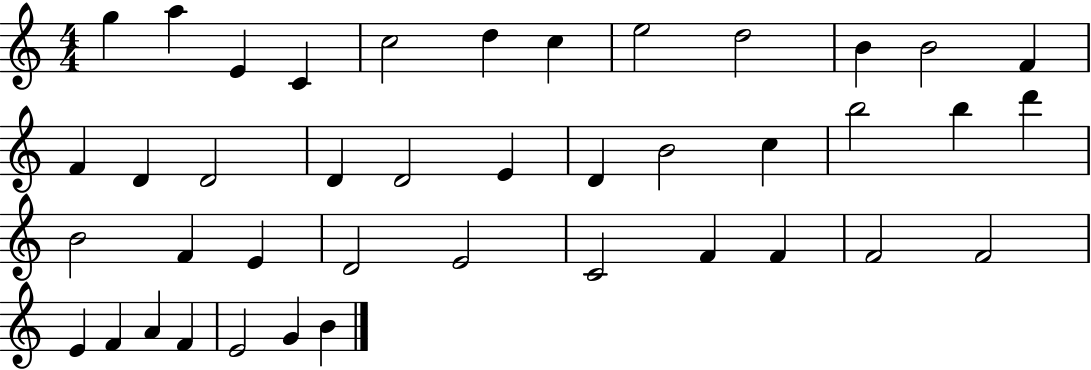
{
  \clef treble
  \numericTimeSignature
  \time 4/4
  \key c \major
  g''4 a''4 e'4 c'4 | c''2 d''4 c''4 | e''2 d''2 | b'4 b'2 f'4 | \break f'4 d'4 d'2 | d'4 d'2 e'4 | d'4 b'2 c''4 | b''2 b''4 d'''4 | \break b'2 f'4 e'4 | d'2 e'2 | c'2 f'4 f'4 | f'2 f'2 | \break e'4 f'4 a'4 f'4 | e'2 g'4 b'4 | \bar "|."
}